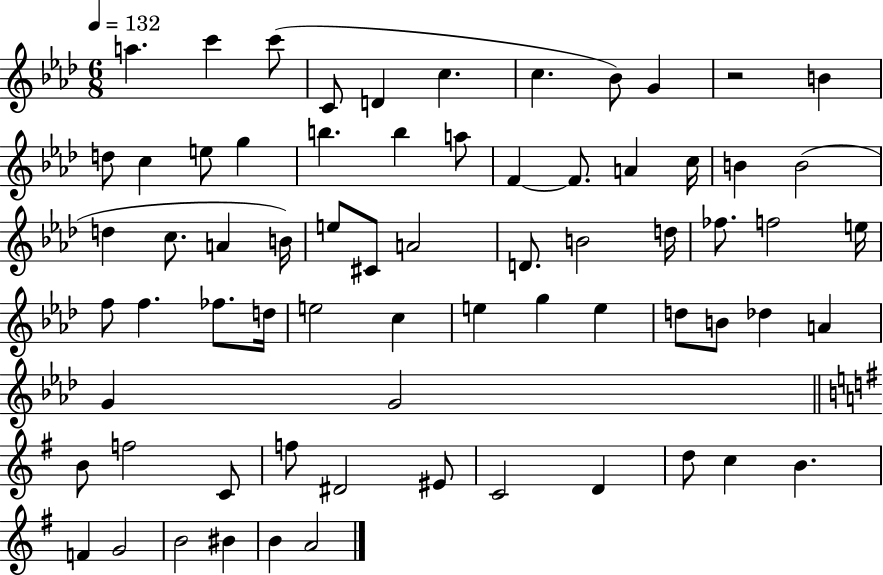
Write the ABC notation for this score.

X:1
T:
M:6/8
L:1/8
Q:1/4=132
K:Ab
=a3 c'2 (c' | C =D2 c3 | c3 B) G2 | z4 =B2 |
=d c2 =e g2 | =b3 =b2 =a | F2- F3/2 =A2 c/2 | =B2 (=B4 |
=d2 c3/2 =A2 =B/2) | =e ^C =A4 | =D3/2 =B4 =d/2 | _f3/2 =f4 =e/2 |
f f3 _f3/2 =d/2 | =e4 c2 | =e2 g2 =e2 | =d =B _d2 =A2 |
G2 G4 ||
K:G
B =f4 C | =f ^D4 ^E | C4 D2 | d c2 B3 |
=F2 G4 | B4 ^B2 | B2 A4 |]